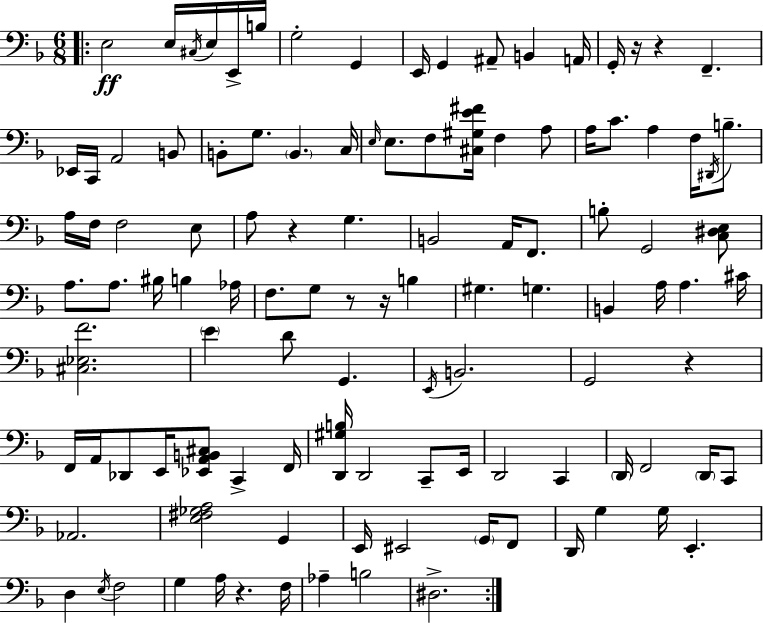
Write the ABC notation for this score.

X:1
T:
M:6/8
L:1/8
K:F clef=bass
|: !ff!E,4 E,/2 {/^C,/2} E,/2 !accent!E,,/2 =B,/2 | .G,4 G,,2 | E,,/2 G,,2 !tenuto!^A,, =B,,2 =A,,/2 | .G,,/2 z/2 z2 !tenuto!F,,3 |
_E,,/2 C,,/2 A,,4 =B,, | .=B,, G,3/2 =B,,3 C,/2 | {E,/2} E,3/2 F, [^C,^G,E^F]/2 =F,2 A, | A,/2 C3/2 A,2 F,/2 {/^D,,/2} !tenuto!=B,3/2 |
A,/2 F,/2 F,4 E, | A, z2 G,3 | =B,,4 A,,/2 F,,3/2 | .=B, G,,4 [C,^D,E,] |
A,3/2 A,3/2 ^B,/2 =B,2 _A,/2 | F,3/2 G, z z/2 =B,2 | ^G,3 =G,3 | =B,,2 A,/2 A,3 ^C/2 |
[^C,_E,F]6 | E2 D G,,3 | {/E,,/2} =B,,6 | G,,4 z2 |
F,,/2 A,,/2 _D,, E,,/2 [_E,,A,,=B,,^C,] !accent!=C,,2 F,,/2 | [D,,^G,=B,]/2 D,,4 !tenuto!C,, E,,/2 | D,,4 C,,2 | D,,/2 F,,4 D,,/2 C,, |
_A,,6 | [E,^F,_G,A,]4 =G,,2 | E,,/2 ^E,,4 G,,/2 F,, | D,,/2 G,2 G,/2 .E,,3 |
D,2 {/E,/2} F,4 | G,2 A,/2 z3 F,/2 | !tenuto!_A,2 =B,4 | !accent!^D,6 :|